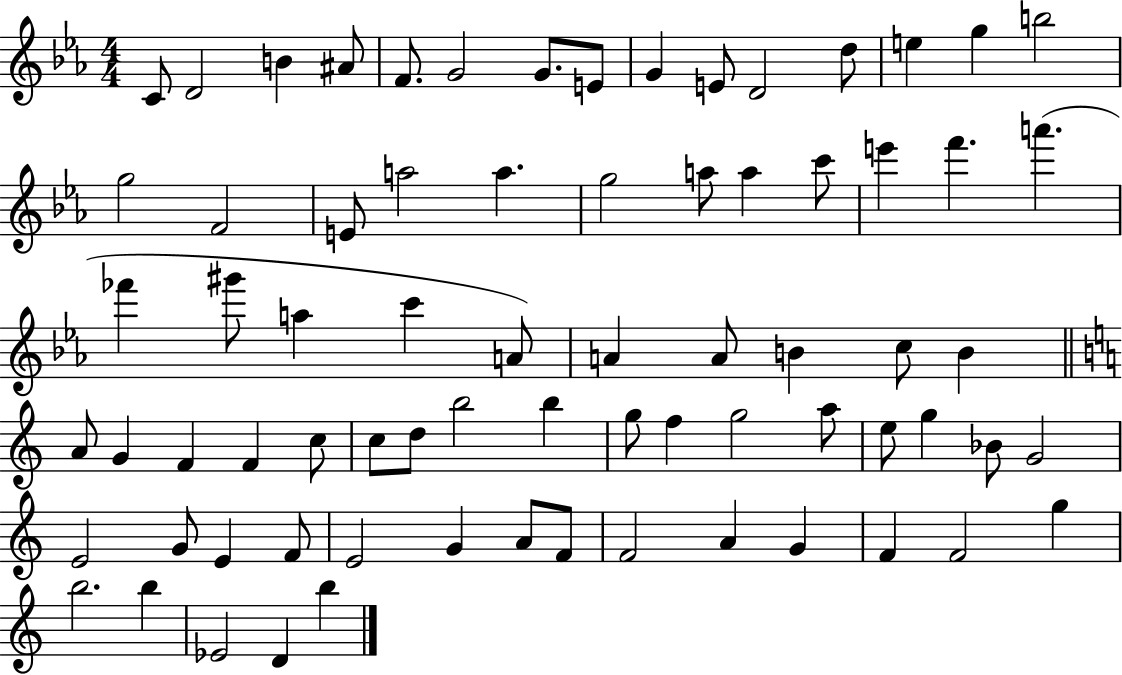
X:1
T:
M:4/4
L:1/8
K:Eb
C D4 =B2 ^A | F3/2 G4 G3/2 =E | G2 =E D4 d | =e2 g2 =b4 |
g4 F4 | =E =a4 =a3 | g4 =a =a2 c' | =e'2 f'3 (=a'3 |
_f'2 ^g' =a2 c'2 =A) | =A2 =A =B2 c =B2 ||
K:C
A G2 F2 F2 c | c d b4 b2 | g f2 g4 a | e g2 _B G4 |
E4 G E2 F | E4 G2 A F | F4 A2 G2 | F2 F4 g2 |
b6 b2 | _E4 D2 b2 |]